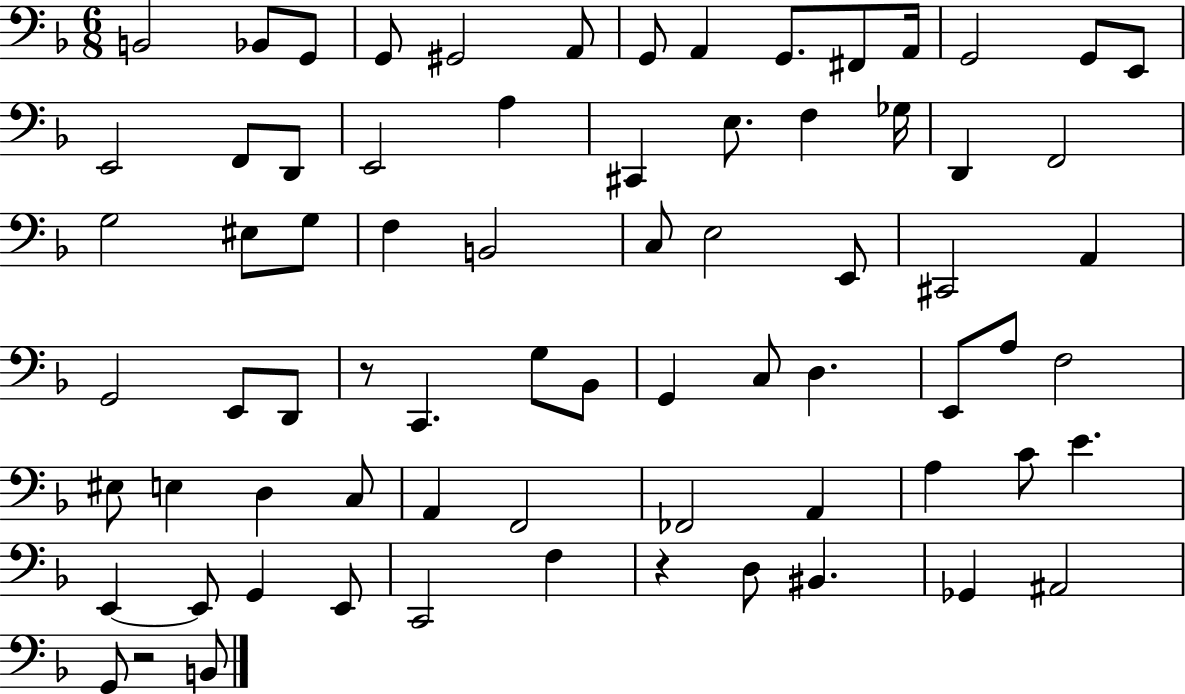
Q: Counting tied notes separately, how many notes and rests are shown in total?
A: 73